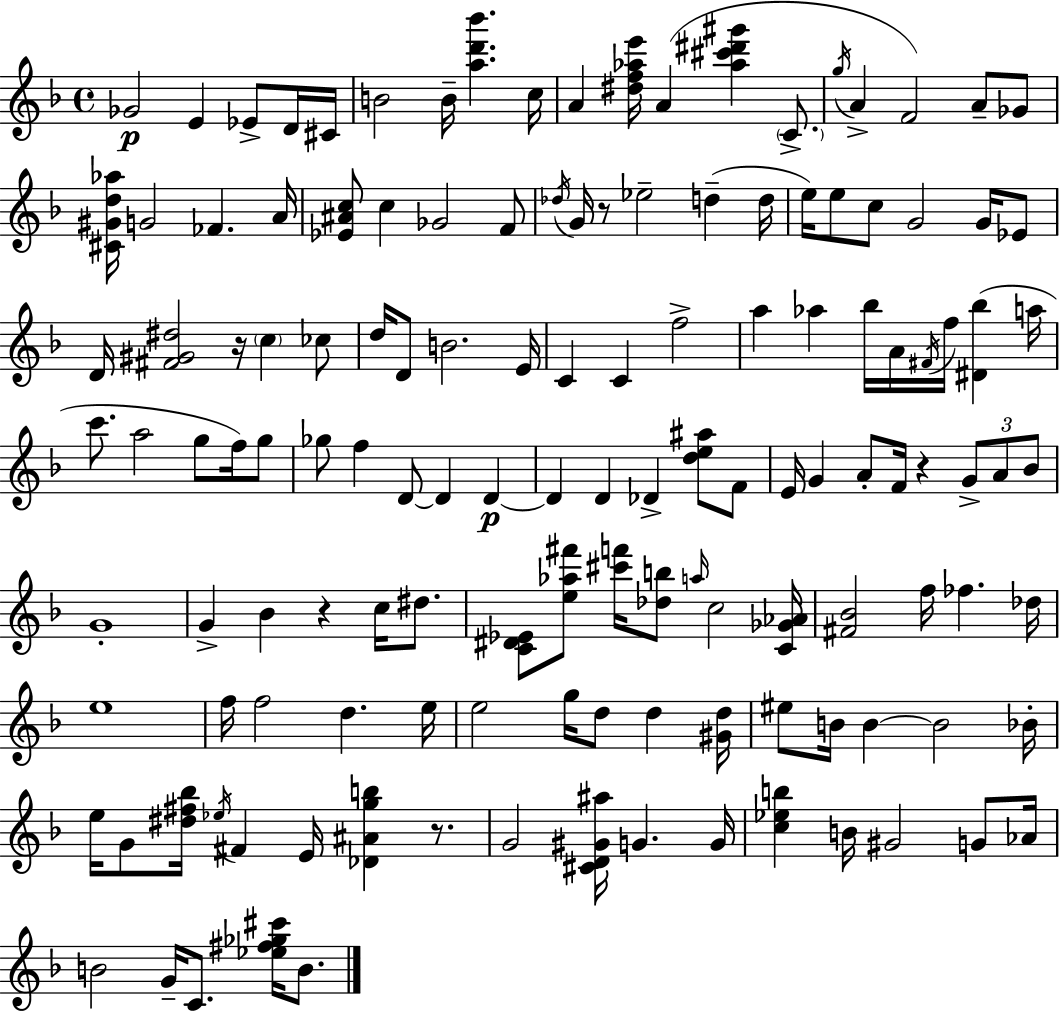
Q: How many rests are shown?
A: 5